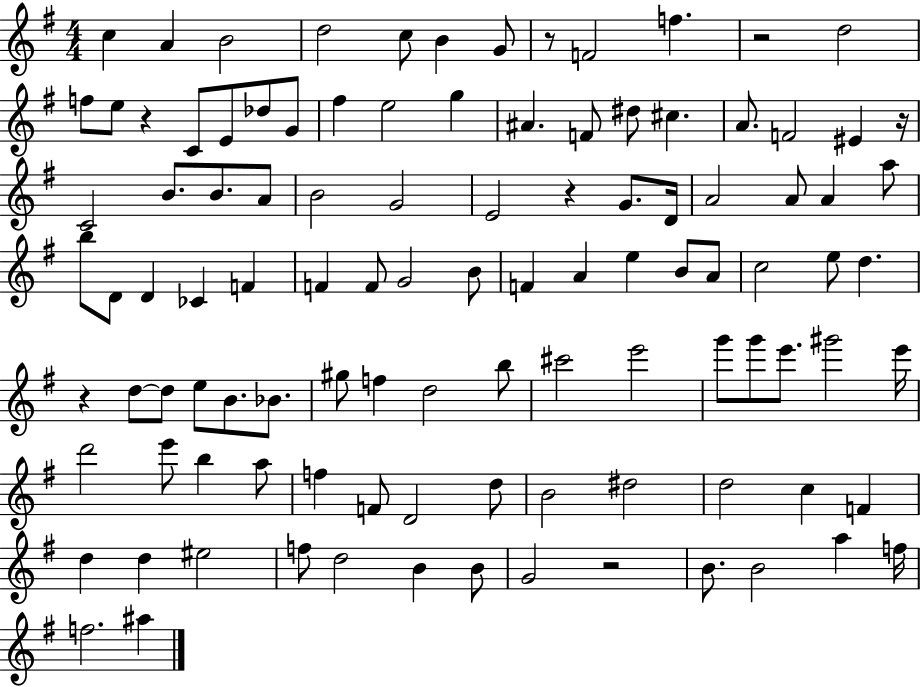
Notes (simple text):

C5/q A4/q B4/h D5/h C5/e B4/q G4/e R/e F4/h F5/q. R/h D5/h F5/e E5/e R/q C4/e E4/e Db5/e G4/e F#5/q E5/h G5/q A#4/q. F4/e D#5/e C#5/q. A4/e. F4/h E#4/q R/s C4/h B4/e. B4/e. A4/e B4/h G4/h E4/h R/q G4/e. D4/s A4/h A4/e A4/q A5/e B5/e D4/e D4/q Cb4/q F4/q F4/q F4/e G4/h B4/e F4/q A4/q E5/q B4/e A4/e C5/h E5/e D5/q. R/q D5/e D5/e E5/e B4/e. Bb4/e. G#5/e F5/q D5/h B5/e C#6/h E6/h G6/e G6/e E6/e. G#6/h E6/s D6/h E6/e B5/q A5/e F5/q F4/e D4/h D5/e B4/h D#5/h D5/h C5/q F4/q D5/q D5/q E#5/h F5/e D5/h B4/q B4/e G4/h R/h B4/e. B4/h A5/q F5/s F5/h. A#5/q